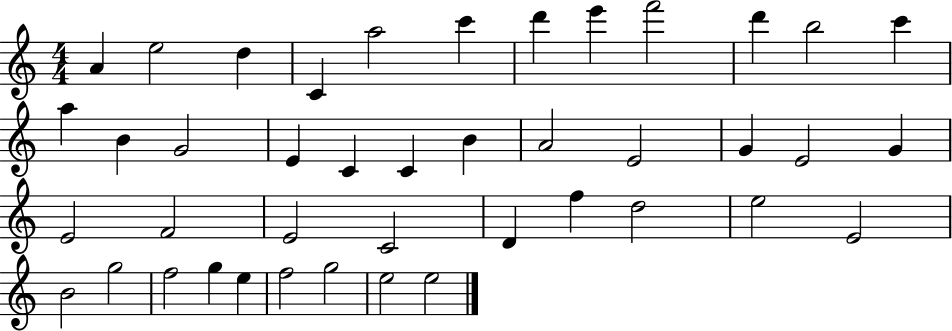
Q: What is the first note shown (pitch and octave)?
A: A4